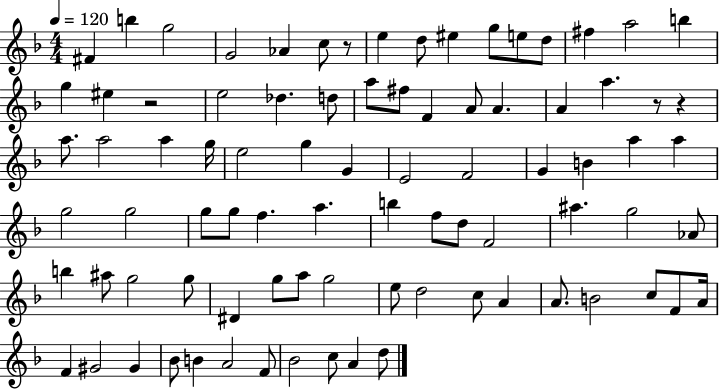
X:1
T:
M:4/4
L:1/8
Q:1/4=120
K:F
^F2 =b2 g4 | G4 _A2 c z | e2 d ^e2 g =e d | ^f2 a4 =b2 |
g2 ^e2 z4 | e4 _d3 =d | a ^f =F2 A A3 | A2 a3 z z2 |
a3/2 a4 a2 g/2 | e4 g2 G2 | E4 F4 | G2 =B2 a2 a2 |
g4 g4 | g g f3 a3 | =b2 f d F4 | ^a3 g4 _A |
=b2 ^a g4 g | ^D2 g a g4 | e d4 c A2 | A3/2 =B4 c F A/2 |
F2 ^G4 ^G2 | B =B2 A4 F | B4 c A2 d |]